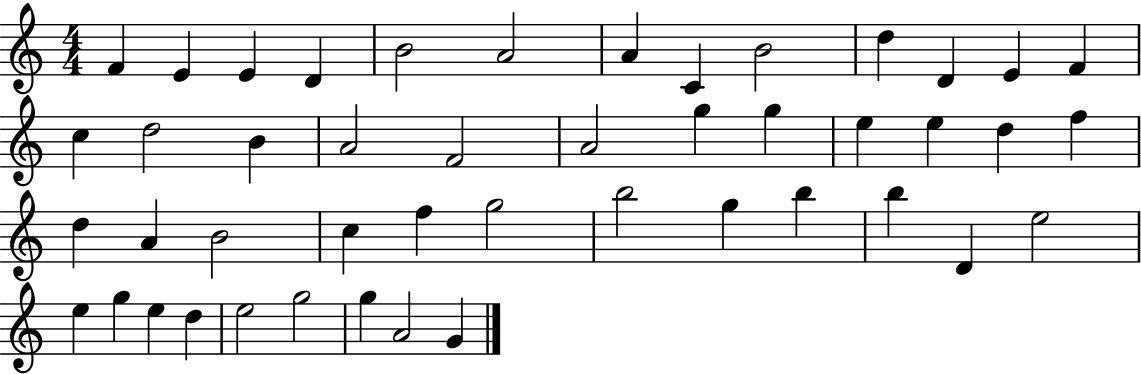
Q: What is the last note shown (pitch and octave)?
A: G4